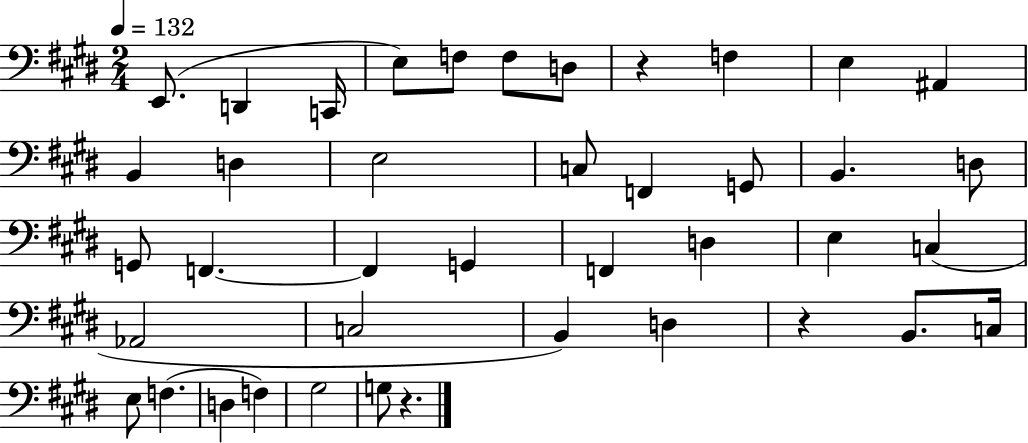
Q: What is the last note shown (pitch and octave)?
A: G3